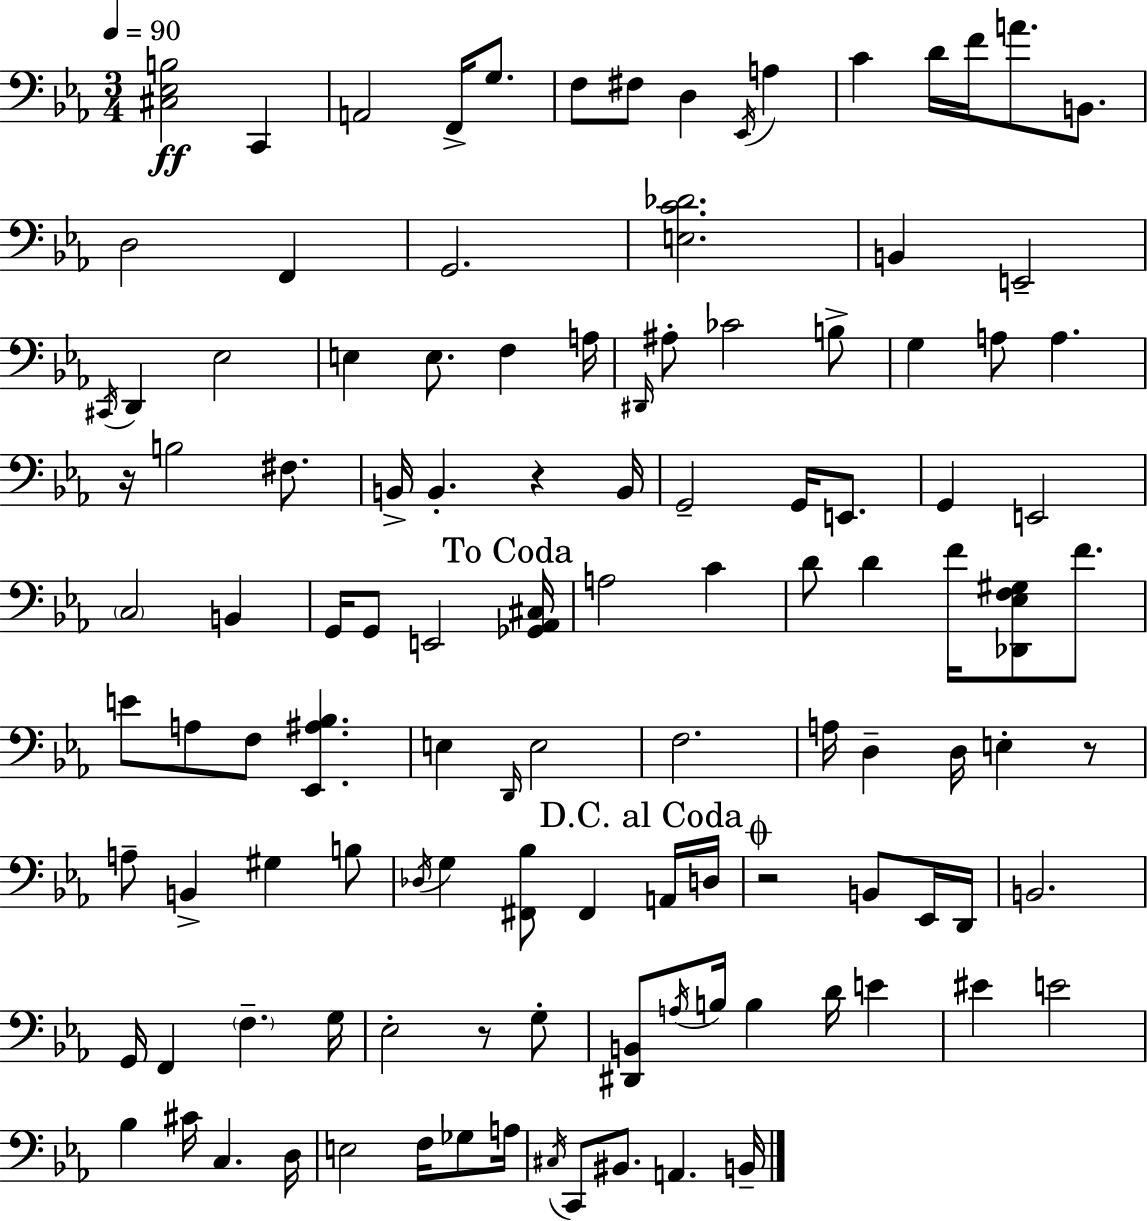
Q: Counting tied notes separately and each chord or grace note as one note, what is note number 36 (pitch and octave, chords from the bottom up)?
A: B3